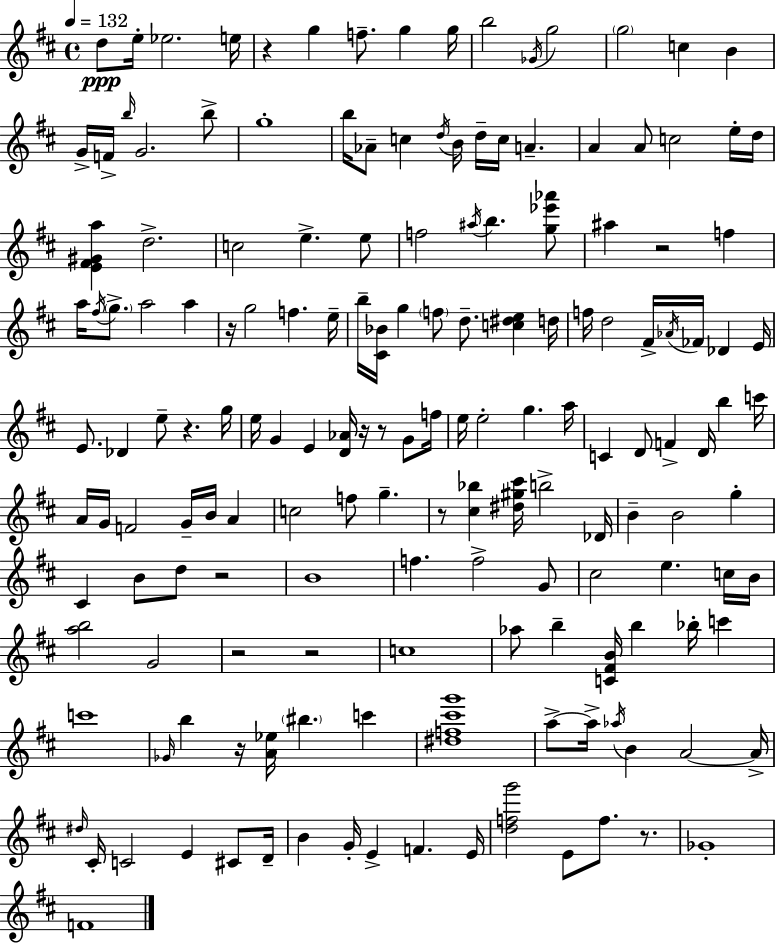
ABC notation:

X:1
T:
M:C
L:1/8
Q:1/4=132
K:D
!ppp!d .e/2 _e6 =e/2 | z2 g2 !tenuto!=f3/2 g2 g/2 | b4 {/_G/2} =g4 | g4 =c2 B2 |
!accent!G/2 !accent!=F/2 {b/2} G6 !accent!b | .g8 | b/2 !tenuto!_A =c2 {/d/2} B/2 !tenuto!d/2 =c/2 !tenuto!=A3 | A2 A =c4 .e/2 d/2 |
[EF^Ga]2 !accent!d6 | =c4 !accent!e3 e | =f4 {/^a/2} b3 [g_e'_a'] | ^a2 z4 =f2 |
a/2 {/f/2} !accent!g3/2 a4 a2 | z/2 g4 =f3 !tenuto!e/2 | !tenuto!b/2 [C_B]/2 g2 =f !tenuto!d3/2 [=c^de]2 =d/2 | =f/2 d4 !accent!^F/2 {/_A/2} _F/2 _D2 E/2 |
E3/2 _D2 !tenuto!e z3 g/2 | e/2 G2 E2 [D_A]/2 z/2 z G =f/2 | e/2 .e4 g3 a/2 | =C2 D !accent!=F2 D/2 b2 =c'/2 |
A/2 G/2 =F4 !tenuto!G/2 B/2 A2 | =c4 =f !tenuto!g3 | z [c_b]2 [^d^gc']/2 !accent!=b4 _D/2 | !tenuto!B2 B4 .g2 |
C2 B d z4 | B8 | =f3 !accent!=f4 G | c4 e3 =c/2 B/2 |
[ab]4 G4 | z4 z4 | =c8 | _a !tenuto!b2 [=CFB]/2 b2 ._b/2 =c'2 |
=c'8 | {_G/2} b2 z/2 [A_e]/2 ^b3 =c'2 | [^d=fc'g']8 | !accent!a- !accent!a/2 {/_a/2} B2 =A4- !accent!=A/2 |
{^d/2} .C/2 =C4 E2 ^C !tenuto!=D/2 | B2 .G/2 !accent!E2 =F3 E/2 | [d=fg']4 E =f3/2 z3/2 | ._G8 |
=F8 |]